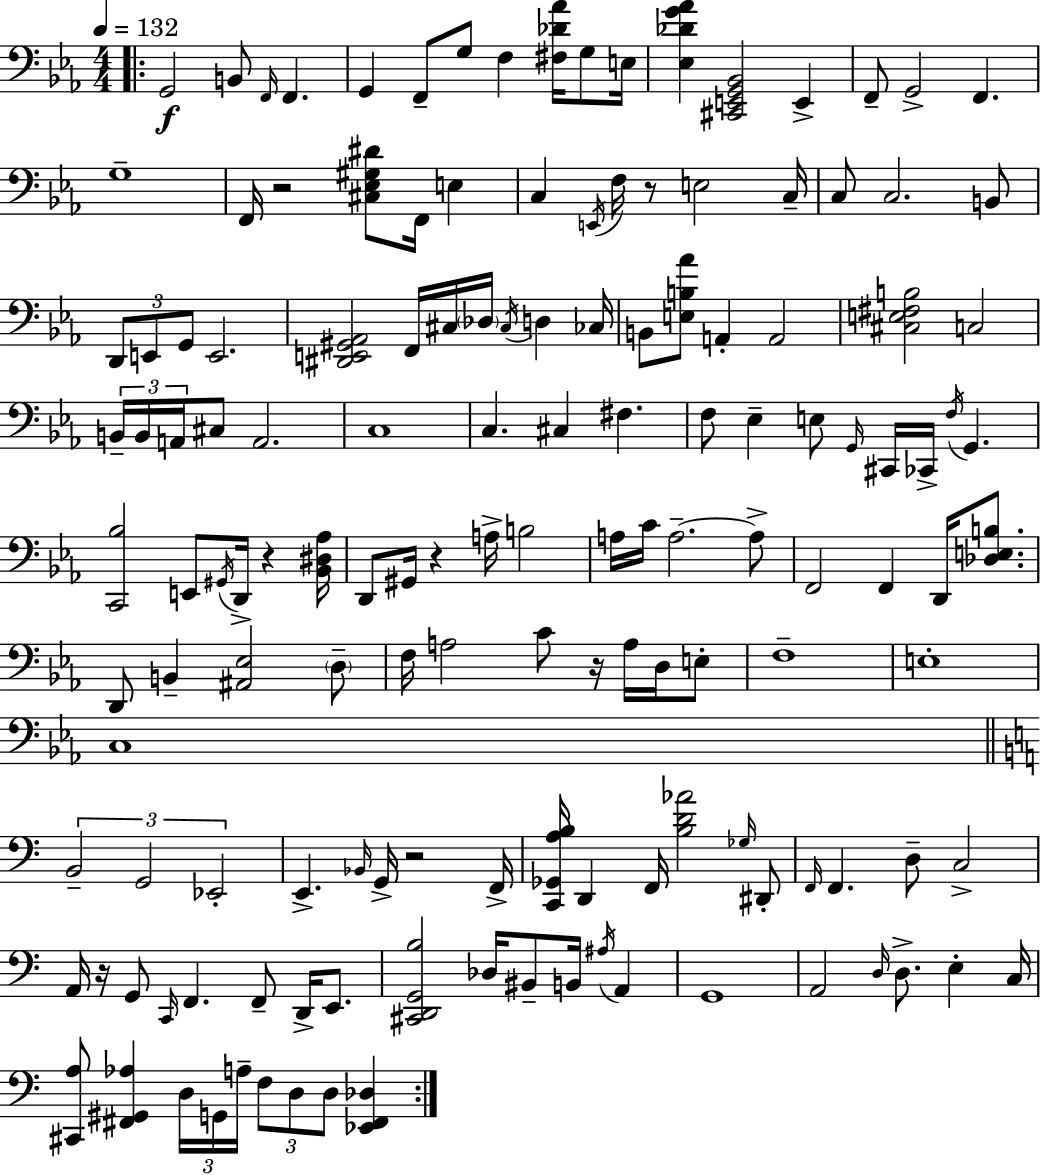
X:1
T:
M:4/4
L:1/8
Q:1/4=132
K:Cm clef=bass
|: !f!G,,4 =B,, {F,,/2} F,,3 | G,,2 !tenuto!F,, G, F,2 [^F,_DA]/2 G, =E,/2 | [E,_DGA]2 [^C,,=E,,G,,B,,]4 !accent!=E,,2 | !tenuto!F,, !accent!G,,4 F,,3 |
!tenuto!G,8 | F,,/2 z4 [^C,E,^G,^D] F,,/2 =E,2 | C,2 {/=E,,/2} F,/2 z =E,4 !tenuto!C,/2 | C, C,6 =B,, |
(3D,, =E,, G,, =E,,6 | [^D,,=E,,^G,,A,,]4 F,,/2 ^C,/2 _D,/2 {/^C,/2} =D,2 _C,/2 | =B,, [=E,=B,A] .=A,,2 =A,,4 | [^C,=E,^F,=B,]4 =C,4 |
(3!tenuto!=B,,/2 =B,,/2 =A,,/2 ^C, =A,,6 | C,8 | C,3 ^C,2 ^F,3 | F, !tenuto!E,2 =E, {G,,/2} ^C,,/2 !accent!_C,,/2 {/F,/2} G,,3 |
[C,,B,]4 =E,, {/^G,,/2} !accent!D,,/2 z2 [B,,^D,A,]/2 | D,, ^G,,/2 z2 !accent!=A,/2 =B,4 | =A,/2 C/2 !tenuto!=A,6- !accent!=A, | F,,4 F,,2 D,,/2 [_D,=E,=B,]3/2 |
D,, !tenuto!=B,,2 [^A,,E,]4 !tenuto!D, | F,/2 =A,4 C z/2 =A,/2 D,/2 .=E, | !tenuto!F,8 | .=E,8 |
C,8 ||
K:C clef=bass
(3!tenuto!B,,4 G,,4 ._E,,4 | !accent!E,,3 {_B,,/2} !accent!G,,/2 z4 !accent!F,,/2 | [C,,_G,,A,B,]/2 D,,2 F,,/2 [B,D_A]4 {_G,/2} .^D,, | {F,,/2} F,,3 !tenuto!D, !accent!C,4 |
A,,/2 z/2 G,, {C,,/2} F,,3 !tenuto!F,, !accent!D,,/2 E,,3/2 | [^C,,D,,G,,B,]4 _D,/2 !tenuto!^B,, =B,,/2 {/^A,/2} =A,,2 | G,,8 | A,,4 {D,/2} !accent!D,3/2 .E,2 C,/2 |
[^C,,A,] [^F,,^G,,_A,]2 (3D,/2 =G,,/2 !tenuto!=A,/2 (3=F, D, D, [_E,,^F,,_D,]2 :|